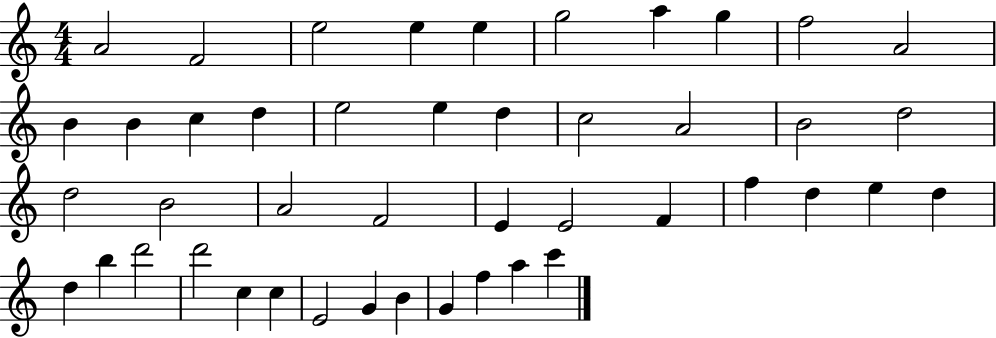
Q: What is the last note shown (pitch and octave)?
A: C6